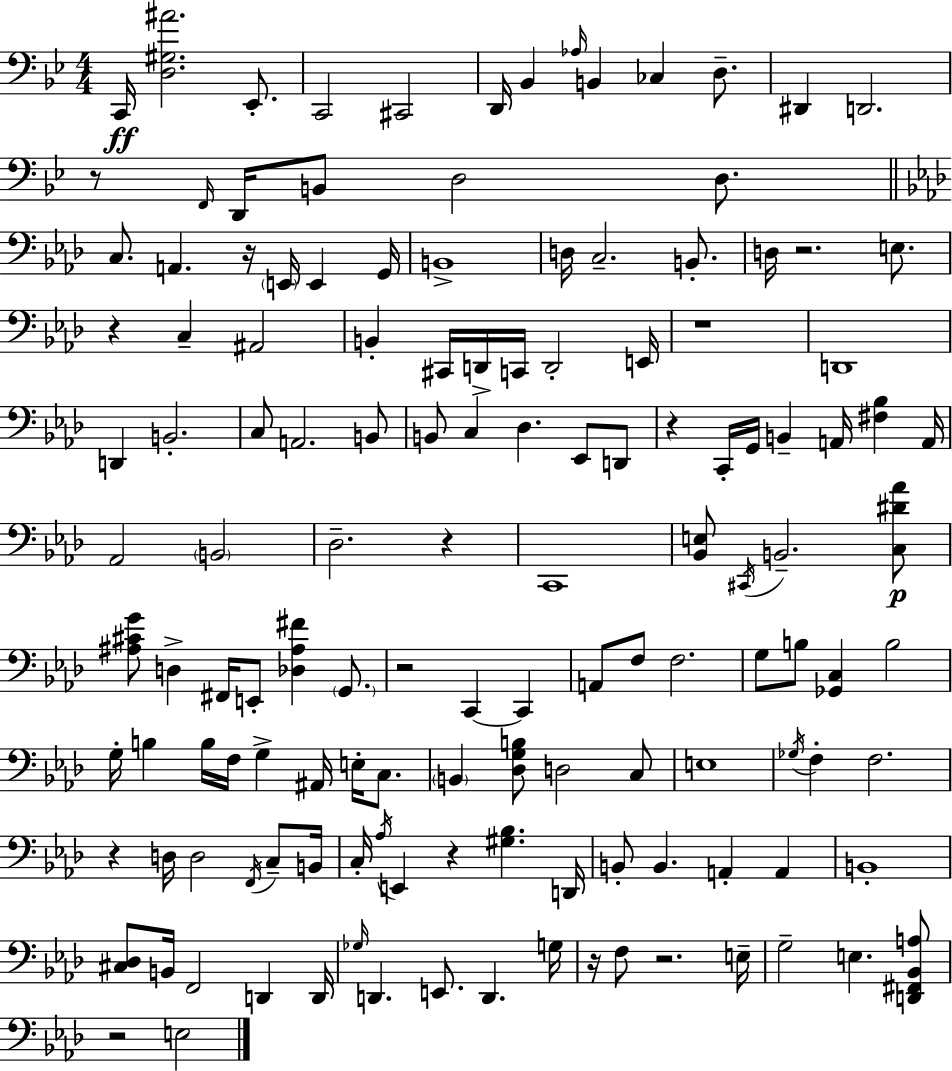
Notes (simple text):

C2/s [D3,G#3,A#4]/h. Eb2/e. C2/h C#2/h D2/s Bb2/q {Ab3/s} B2/q Cb3/q D3/e. D#2/q D2/h. R/e {F2/s} D2/s B2/e D3/h D3/e. C3/e. A2/q. R/s E2/s E2/q G2/s B2/w D3/s C3/h. B2/e. D3/s R/h. E3/e. R/q C3/q A#2/h B2/q C#2/s D2/s C2/s D2/h E2/s R/w D2/w D2/q B2/h. C3/e A2/h. B2/e B2/e C3/q Db3/q. Eb2/e D2/e R/q C2/s G2/s B2/q A2/s [F#3,Bb3]/q A2/s Ab2/h B2/h Db3/h. R/q C2/w [Bb2,E3]/e {C#2/s} B2/h. [C3,D#4,Ab4]/e [A#3,C#4,G4]/e D3/q F#2/s E2/e [Db3,A#3,F#4]/q G2/e. R/h C2/q C2/q A2/e F3/e F3/h. G3/e B3/e [Gb2,C3]/q B3/h G3/s B3/q B3/s F3/s G3/q A#2/s E3/s C3/e. B2/q [Db3,G3,B3]/e D3/h C3/e E3/w {Gb3/s} F3/q F3/h. R/q D3/s D3/h {F2/s} C3/e B2/s C3/s {Ab3/s} E2/q R/q [G#3,Bb3]/q. D2/s B2/e B2/q. A2/q A2/q B2/w [C#3,Db3]/e B2/s F2/h D2/q D2/s {Gb3/s} D2/q. E2/e. D2/q. G3/s R/s F3/e R/h. E3/s G3/h E3/q. [D2,F#2,Bb2,A3]/e R/h E3/h